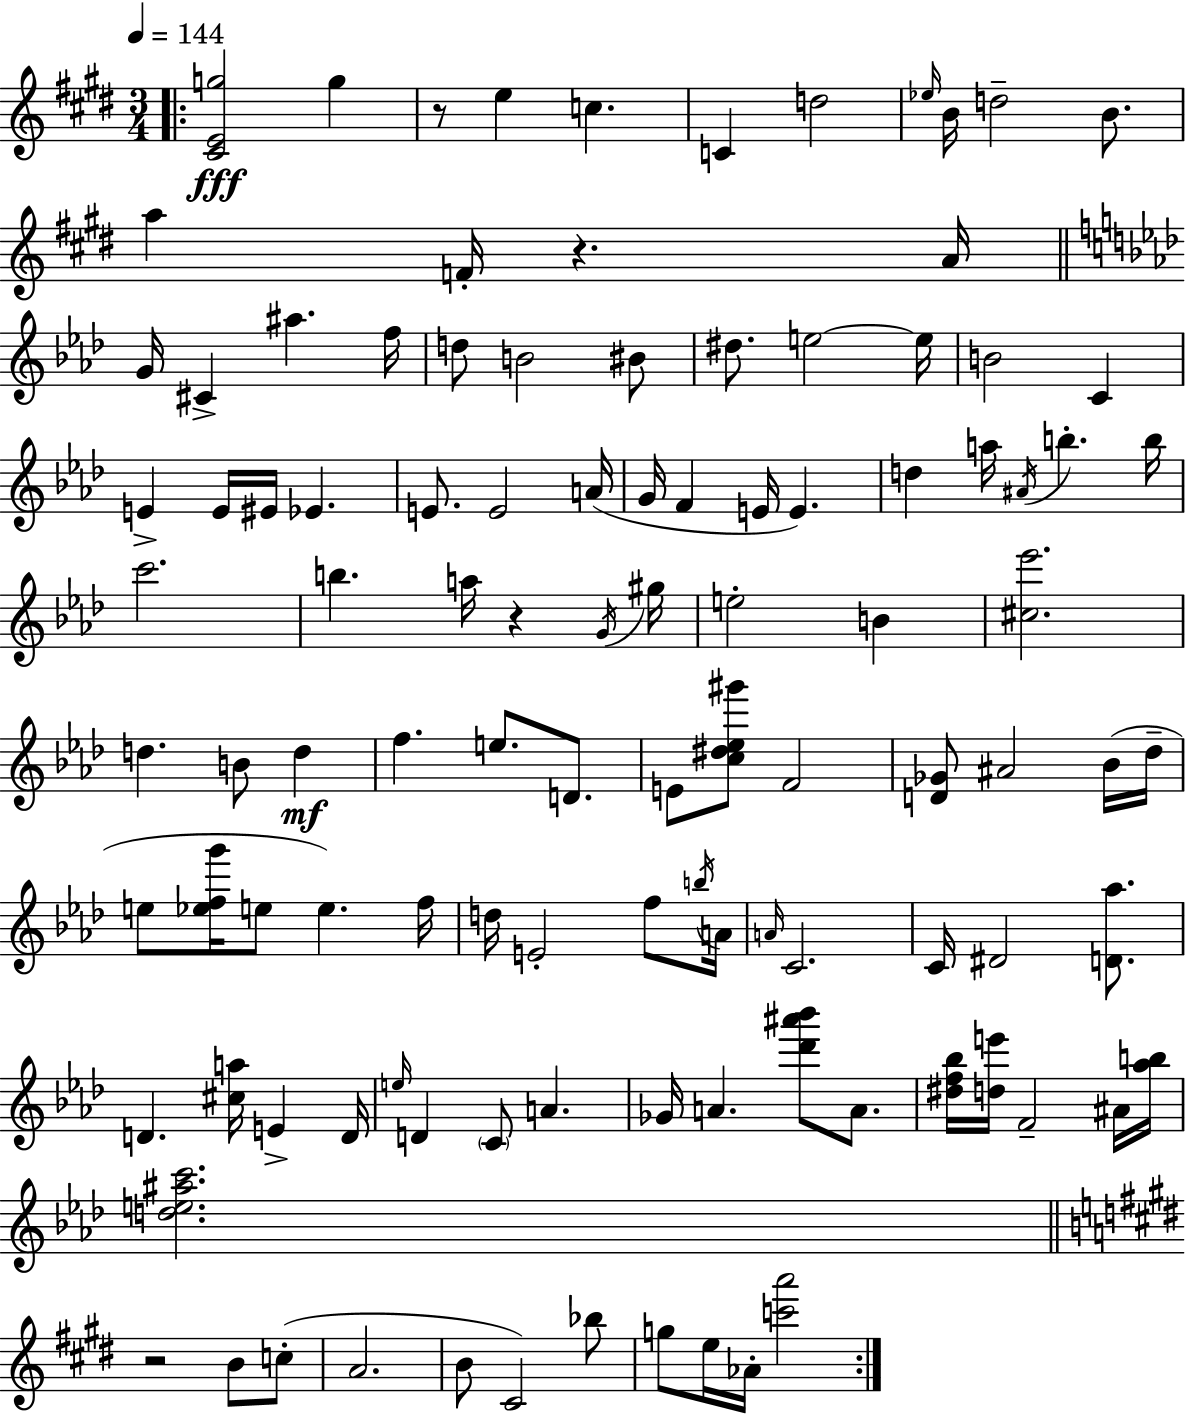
[C#4,E4,G5]/h G5/q R/e E5/q C5/q. C4/q D5/h {Eb5/s} B4/s D5/h B4/e. A5/q F4/s R/q. A4/s G4/s C#4/q A#5/q. F5/s D5/e B4/h B#4/e D#5/e. E5/h E5/s B4/h C4/q E4/q E4/s E#4/s Eb4/q. E4/e. E4/h A4/s G4/s F4/q E4/s E4/q. D5/q A5/s {A#4/s} B5/q. B5/s C6/h. B5/q. A5/s R/q {G4/s} G#5/s E5/h B4/q [C#5,Eb6]/h. D5/q. B4/e D5/q F5/q. E5/e. D4/e. E4/e [C5,D#5,Eb5,G#6]/e F4/h [D4,Gb4]/e A#4/h Bb4/s Db5/s E5/e [Eb5,F5,G6]/s E5/e E5/q. F5/s D5/s E4/h F5/e {B5/s} A4/s {A4/s} C4/h. C4/s D#4/h [D4,Ab5]/e. D4/q. [C#5,A5]/s E4/q D4/s {E5/s} D4/q C4/e A4/q. Gb4/s A4/q. [Db6,A#6,Bb6]/e A4/e. [D#5,F5,Bb5]/s [D5,E6]/s F4/h A#4/s [Ab5,B5]/s [D5,E5,A#5,C6]/h. R/h B4/e C5/e A4/h. B4/e C#4/h Bb5/e G5/e E5/s Ab4/s [C6,A6]/h